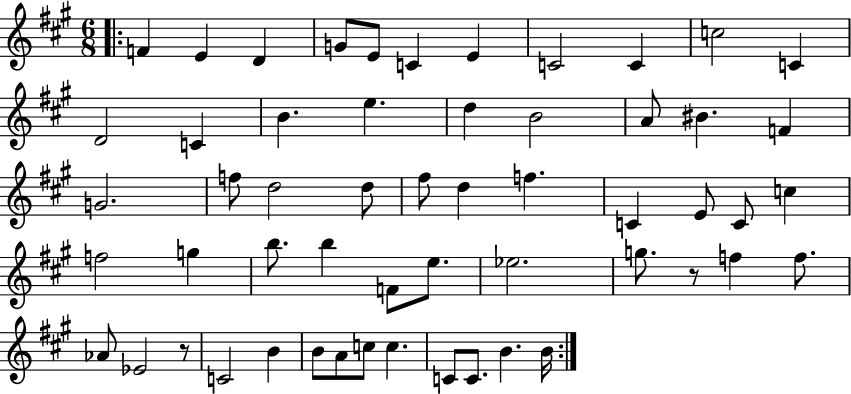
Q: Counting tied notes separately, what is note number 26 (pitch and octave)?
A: D5